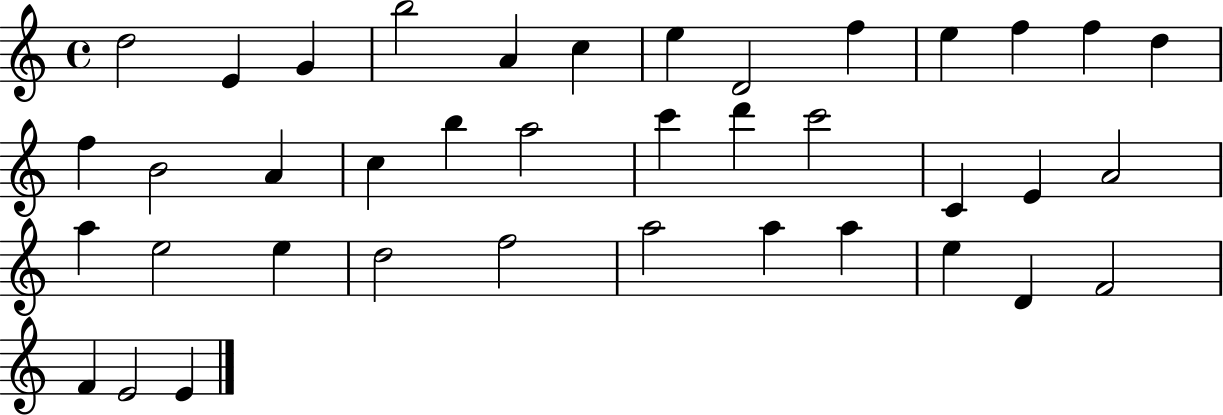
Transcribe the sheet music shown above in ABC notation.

X:1
T:
M:C
L:1/8
K:C
d4 E2 G2 | b4 A2 c2 | e2 D4 f2 | e2 f2 f2 d2 |
f2 B4 A2 | c2 b2 a4 | c'2 d'2 c'4 | C2 E2 A4 |
a2 e4 e2 | d4 f4 | a4 a2 a2 | e2 D2 F4 |
F2 E4 E2 |]